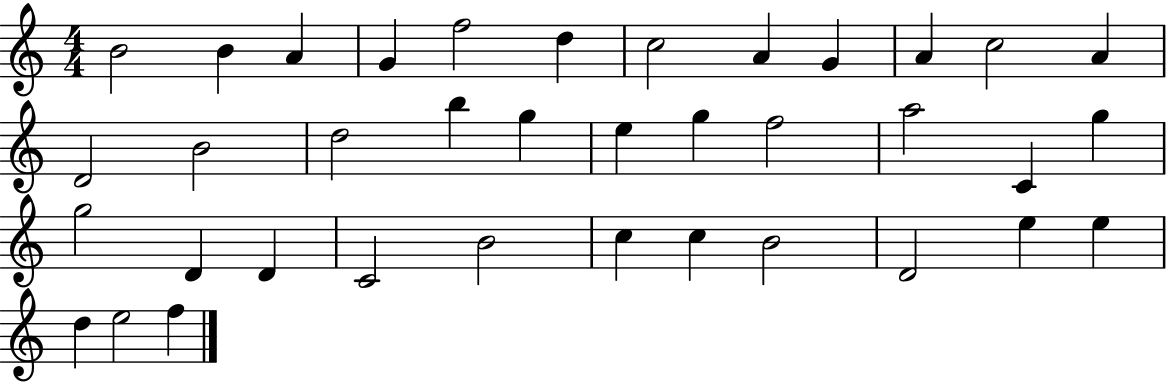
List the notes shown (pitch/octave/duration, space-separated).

B4/h B4/q A4/q G4/q F5/h D5/q C5/h A4/q G4/q A4/q C5/h A4/q D4/h B4/h D5/h B5/q G5/q E5/q G5/q F5/h A5/h C4/q G5/q G5/h D4/q D4/q C4/h B4/h C5/q C5/q B4/h D4/h E5/q E5/q D5/q E5/h F5/q